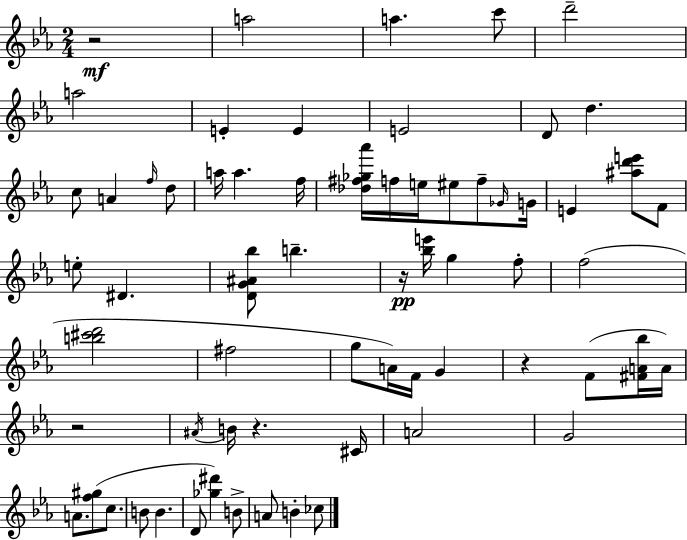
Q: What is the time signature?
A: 2/4